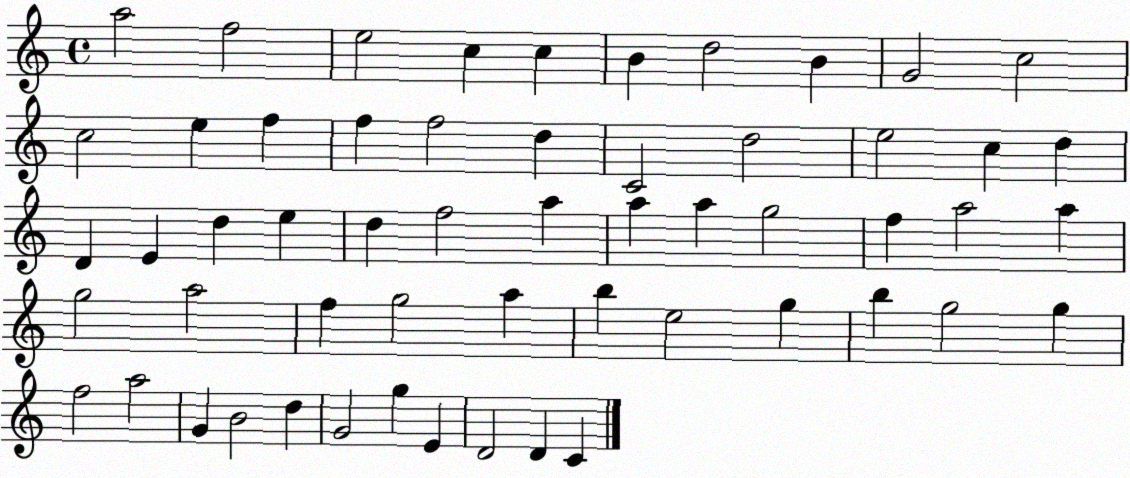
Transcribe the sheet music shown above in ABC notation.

X:1
T:
M:C
L:1/8
K:C
a4 f4 | e4 c2 c2 | B2 d4 B2 | G4 c4 |
c4 e2 f2 | f2 f4 d2 | C4 d4 | e4 c2 d2 |
D2 E2 d2 e2 | d2 f4 a2 | a2 a2 g4 | f2 a4 a2 |
g4 a4 | f2 g4 a2 | b2 e4 g2 | b2 g4 g2 |
f4 a4 | G2 B4 d2 | G4 g2 E2 | D4 D2 C2 |]